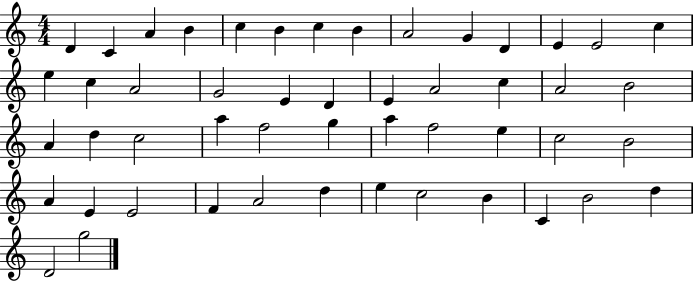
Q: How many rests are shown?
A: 0